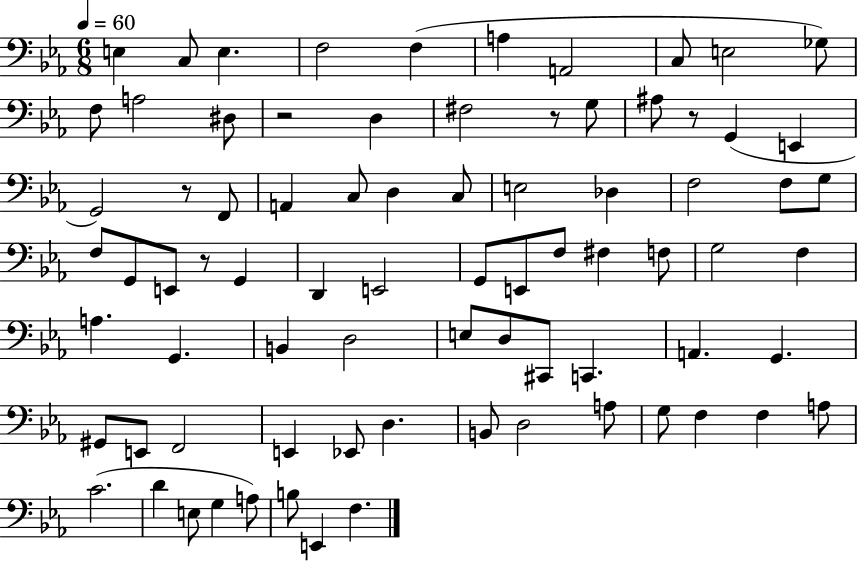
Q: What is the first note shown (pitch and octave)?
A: E3